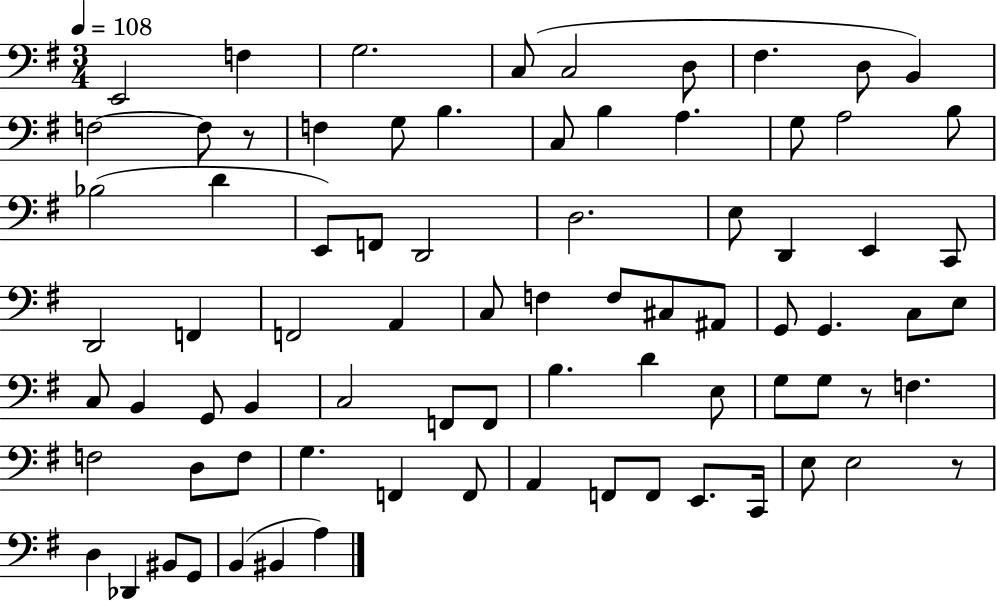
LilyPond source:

{
  \clef bass
  \numericTimeSignature
  \time 3/4
  \key g \major
  \tempo 4 = 108
  e,2 f4 | g2. | c8( c2 d8 | fis4. d8 b,4) | \break f2~ f8 r8 | f4 g8 b4. | c8 b4 a4. | g8 a2 b8 | \break bes2( d'4 | e,8) f,8 d,2 | d2. | e8 d,4 e,4 c,8 | \break d,2 f,4 | f,2 a,4 | c8 f4 f8 cis8 ais,8 | g,8 g,4. c8 e8 | \break c8 b,4 g,8 b,4 | c2 f,8 f,8 | b4. d'4 e8 | g8 g8 r8 f4. | \break f2 d8 f8 | g4. f,4 f,8 | a,4 f,8 f,8 e,8. c,16 | e8 e2 r8 | \break d4 des,4 bis,8 g,8 | b,4( bis,4 a4) | \bar "|."
}